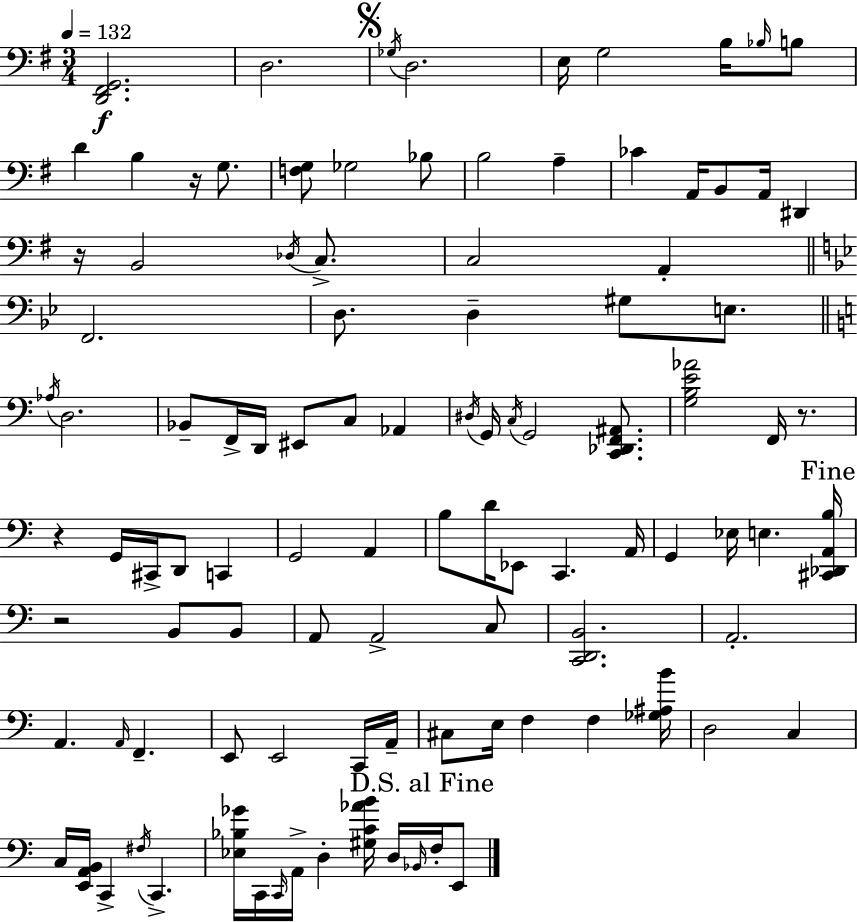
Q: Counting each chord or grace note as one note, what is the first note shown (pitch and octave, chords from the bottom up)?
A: [D2,F#2,G2]